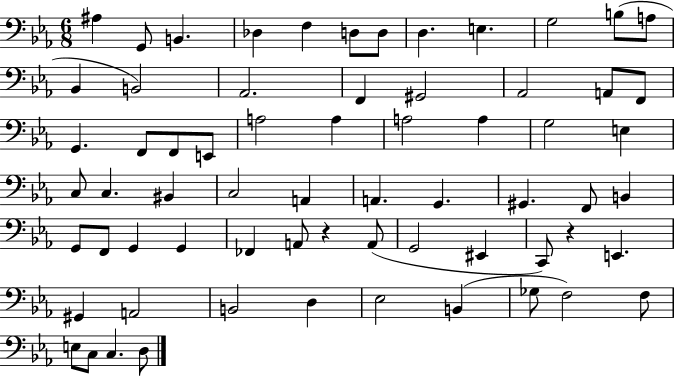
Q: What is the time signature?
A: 6/8